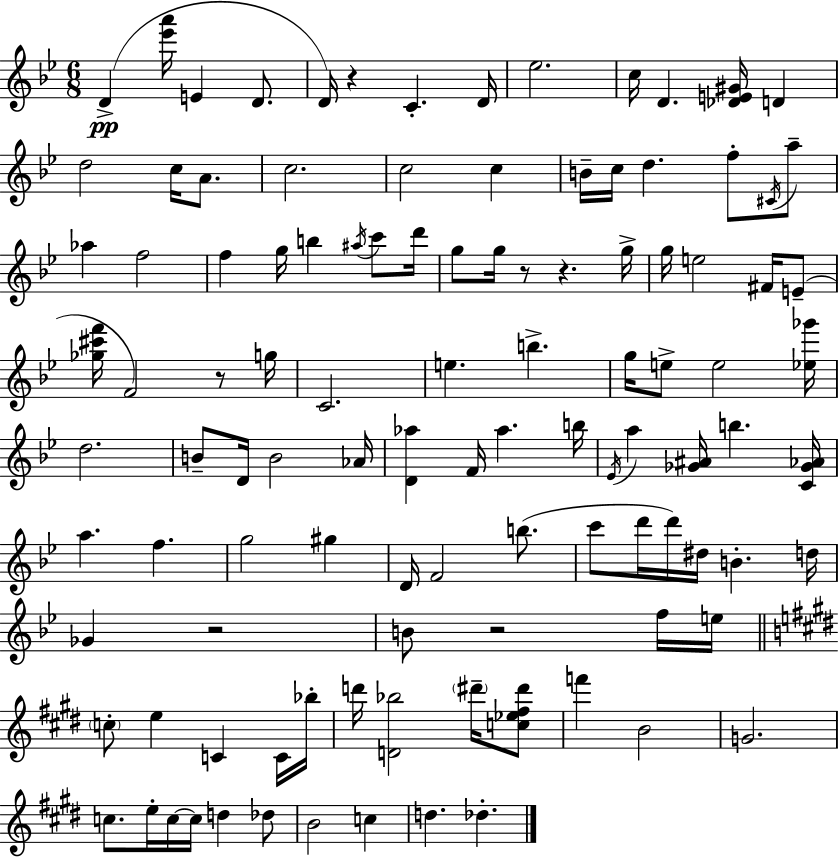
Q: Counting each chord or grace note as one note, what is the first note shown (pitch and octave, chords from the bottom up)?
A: D4